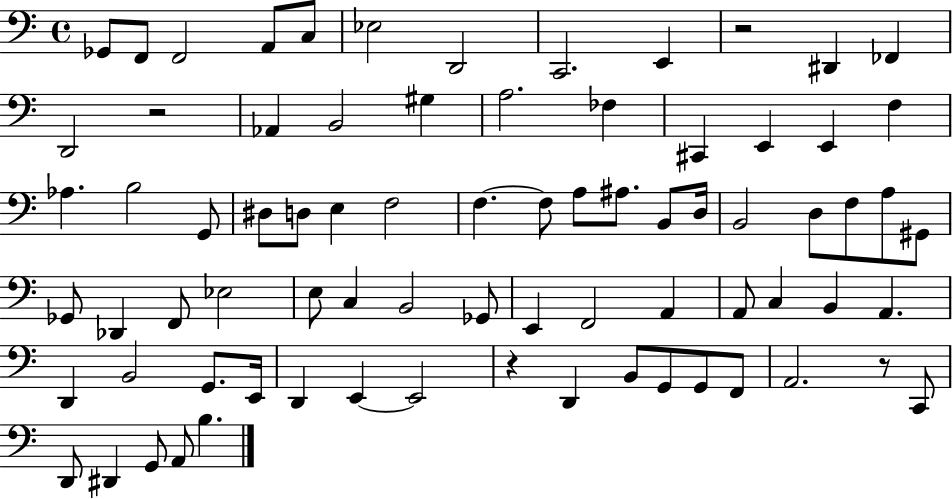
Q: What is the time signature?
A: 4/4